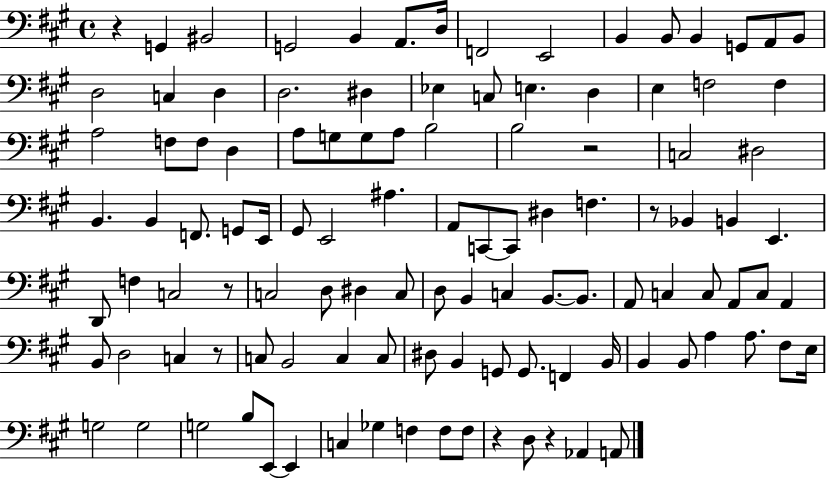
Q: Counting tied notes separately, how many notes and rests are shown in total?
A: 112